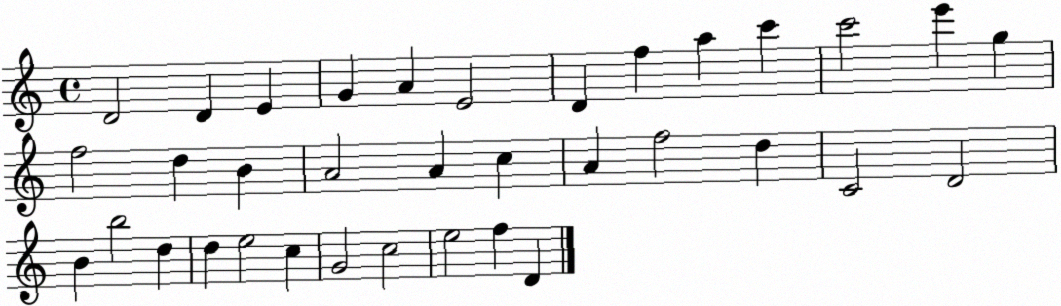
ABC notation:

X:1
T:
M:C
L:1/8
K:C
D4 D2 E2 | G2 A2 E4 | D2 f2 a2 c'2 | c'4 e'2 g2 |
f4 d2 B2 | A4 A2 c2 | A2 f4 d2 | C4 D4 |
B2 b4 d2 | d2 e4 c2 | G4 c4 | e4 f2 D2 |]